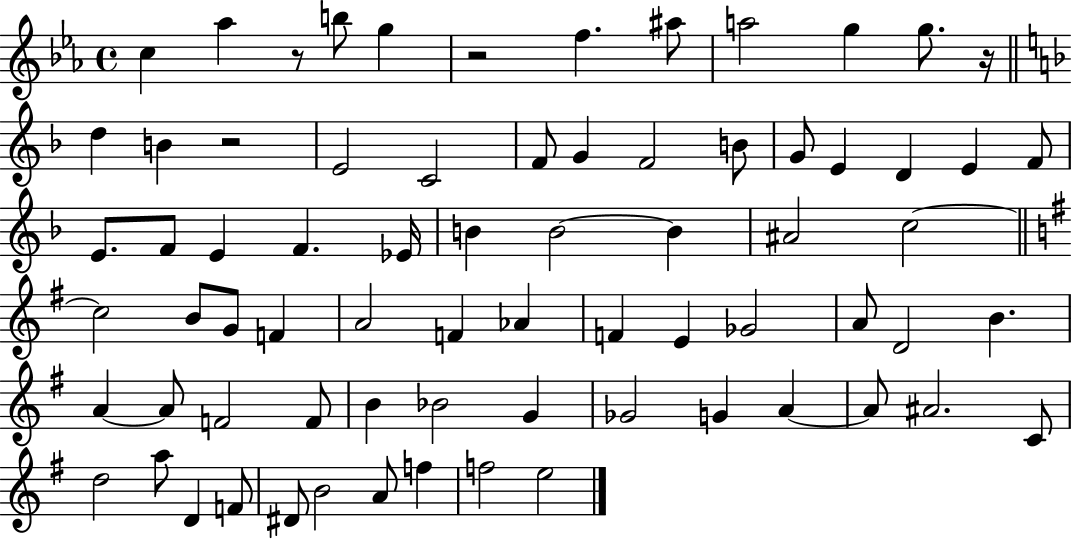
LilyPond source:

{
  \clef treble
  \time 4/4
  \defaultTimeSignature
  \key ees \major
  c''4 aes''4 r8 b''8 g''4 | r2 f''4. ais''8 | a''2 g''4 g''8. r16 | \bar "||" \break \key f \major d''4 b'4 r2 | e'2 c'2 | f'8 g'4 f'2 b'8 | g'8 e'4 d'4 e'4 f'8 | \break e'8. f'8 e'4 f'4. ees'16 | b'4 b'2~ b'4 | ais'2 c''2~ | \bar "||" \break \key g \major c''2 b'8 g'8 f'4 | a'2 f'4 aes'4 | f'4 e'4 ges'2 | a'8 d'2 b'4. | \break a'4~ a'8 f'2 f'8 | b'4 bes'2 g'4 | ges'2 g'4 a'4~ | a'8 ais'2. c'8 | \break d''2 a''8 d'4 f'8 | dis'8 b'2 a'8 f''4 | f''2 e''2 | \bar "|."
}